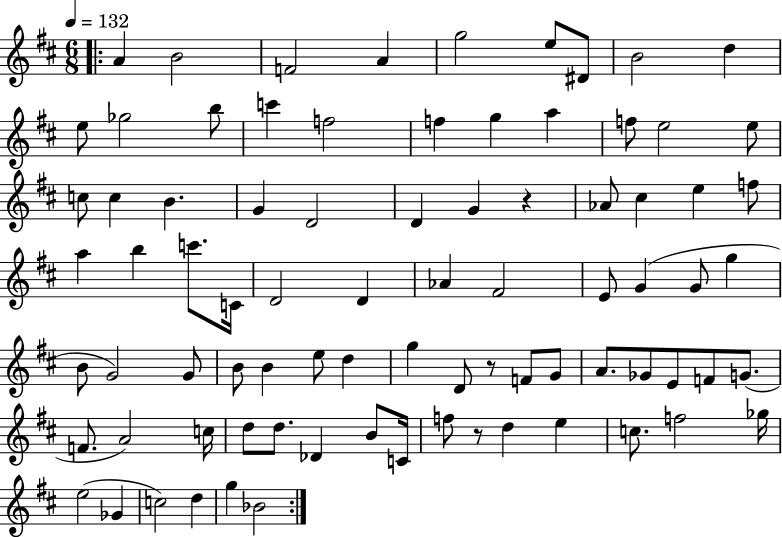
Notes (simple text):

A4/q B4/h F4/h A4/q G5/h E5/e D#4/e B4/h D5/q E5/e Gb5/h B5/e C6/q F5/h F5/q G5/q A5/q F5/e E5/h E5/e C5/e C5/q B4/q. G4/q D4/h D4/q G4/q R/q Ab4/e C#5/q E5/q F5/e A5/q B5/q C6/e. C4/s D4/h D4/q Ab4/q F#4/h E4/e G4/q G4/e G5/q B4/e G4/h G4/e B4/e B4/q E5/e D5/q G5/q D4/e R/e F4/e G4/e A4/e. Gb4/e E4/e F4/e G4/e. F4/e. A4/h C5/s D5/e D5/e. Db4/q B4/e C4/s F5/e R/e D5/q E5/q C5/e. F5/h Gb5/s E5/h Gb4/q C5/h D5/q G5/q Bb4/h